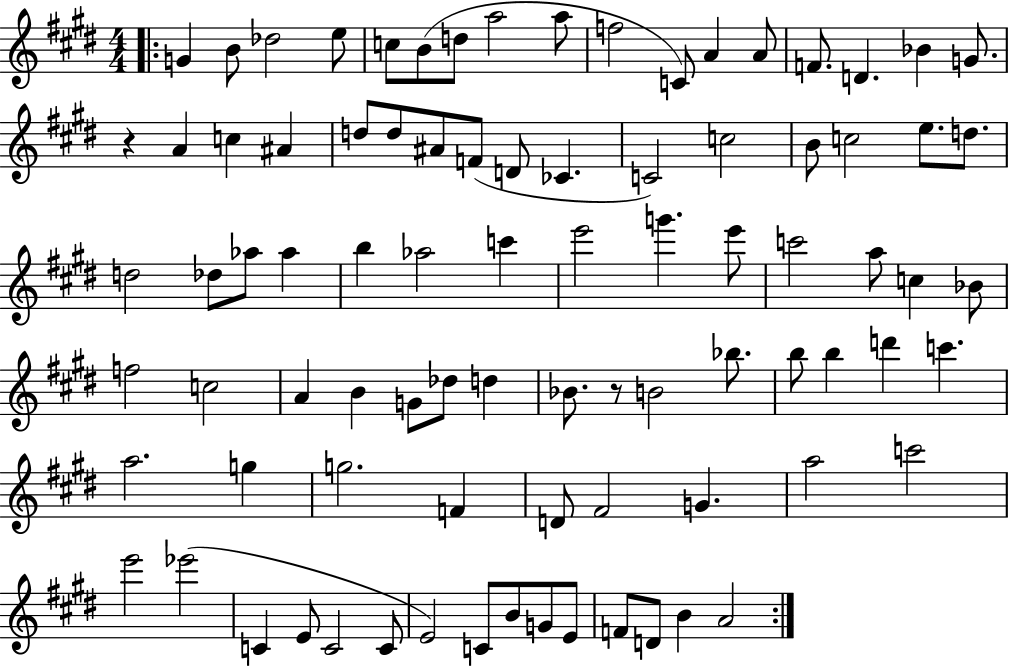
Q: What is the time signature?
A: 4/4